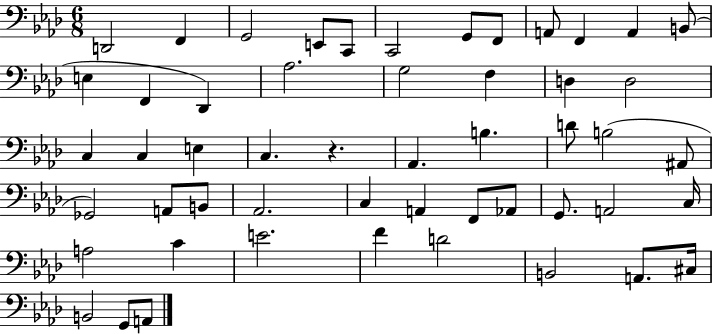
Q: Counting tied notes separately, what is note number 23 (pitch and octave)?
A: E3